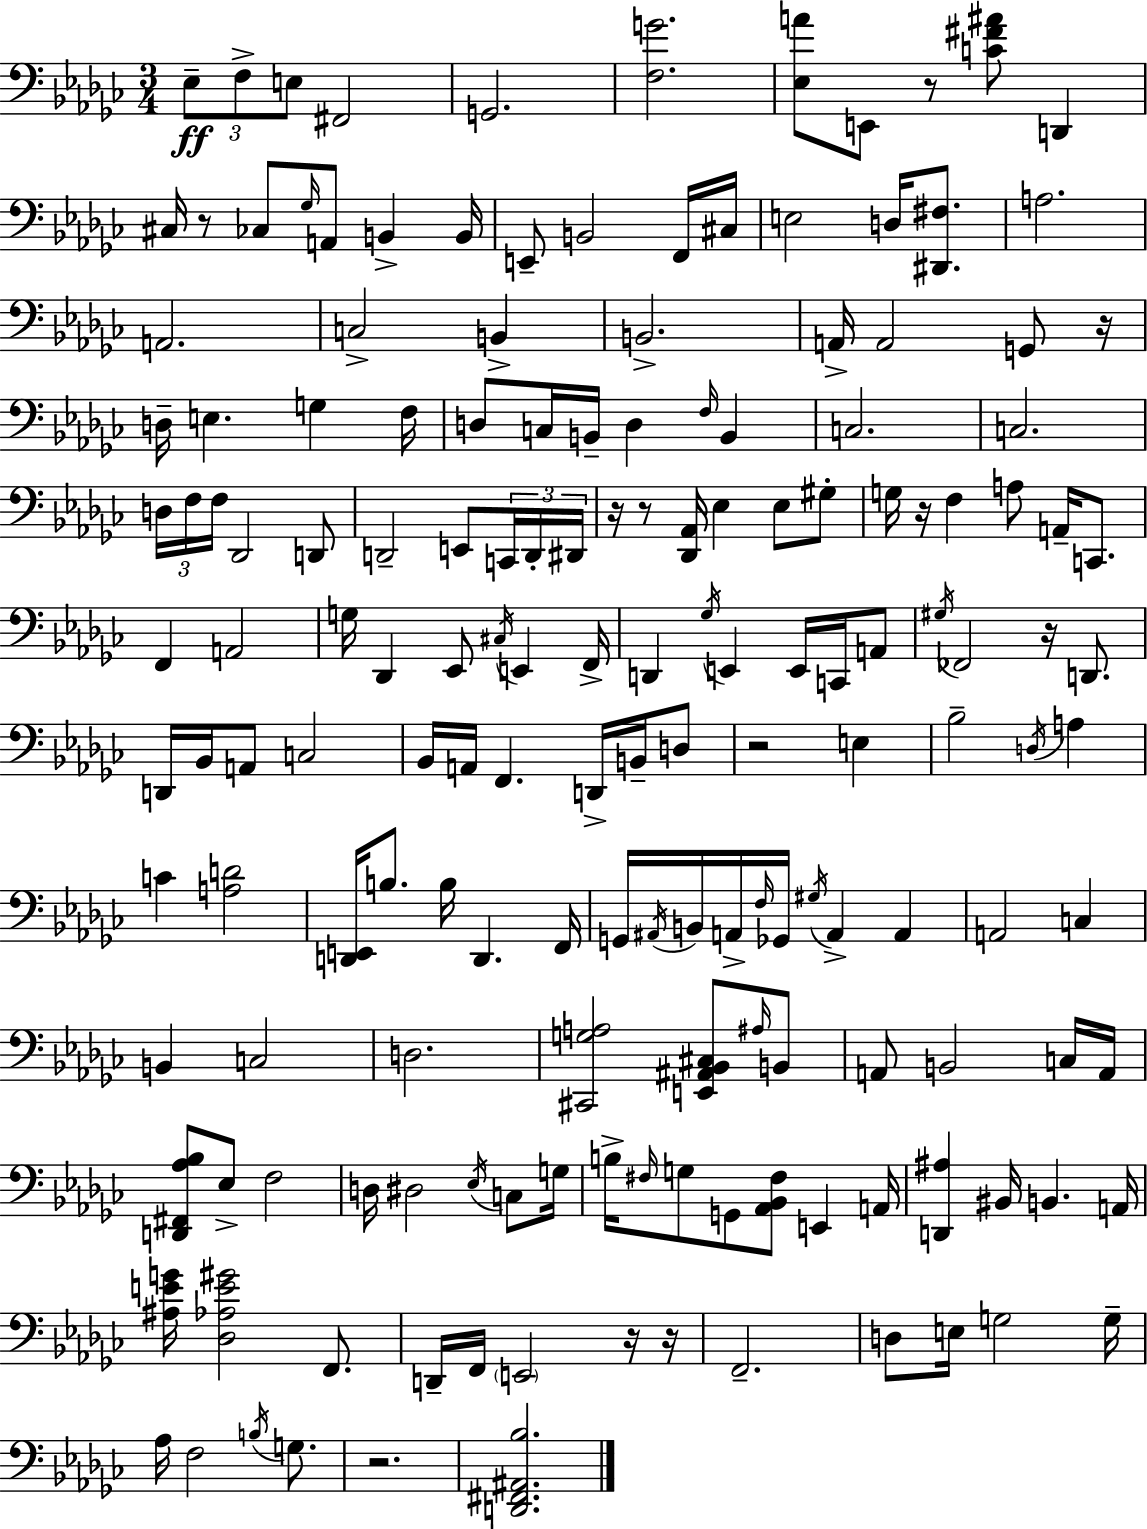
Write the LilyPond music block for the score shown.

{
  \clef bass
  \numericTimeSignature
  \time 3/4
  \key ees \minor
  \tuplet 3/2 { ees8--\ff f8-> e8 } fis,2 | g,2. | <f g'>2. | <ees a'>8 e,8 r8 <c' fis' ais'>8 d,4 | \break cis16 r8 ces8 \grace { ges16 } a,8 b,4-> b,16 | e,8-- b,2 f,16 cis16 | e2 d16 <dis, fis>8. | a2. | \break a,2. | c2-> b,4-> | b,2.-> | a,16-> a,2 g,8 r16 | \break d16-- e4. g4 f16 | d8 c16 b,16-- d4 \grace { f16 } b,4 | c2. | c2. | \break \tuplet 3/2 { d16 f16 f16 } des,2 d,8 | d,2-- e,8 \tuplet 3/2 { c,16 d,16-. dis,16 } | r16 r8 <des, aes,>16 ees4 ees8 gis8-. | g16 r16 f4 a8 a,16-- c,8. | \break f,4 a,2 | g16 des,4 ees,8 \acciaccatura { cis16 } e,4 f,16-> | d,4 \acciaccatura { ges16 } e,4 e,16 c,16 a,8 | \acciaccatura { gis16 } fes,2 r16 d,8. | \break d,16 bes,16 a,8 c2 | bes,16 a,16 f,4. d,16-> b,16-- d8 | r2 e4 | bes2-- \acciaccatura { d16 } a4 | \break c'4 <a d'>2 | <d, e,>16 b8. b16 d,4. f,16 | g,16 \acciaccatura { ais,16 } b,16 a,16-> \grace { f16 } ges,16 \acciaccatura { gis16 } a,4-> a,4 | a,2 c4 | \break b,4 c2 | d2. | <cis, g a>2 <e, ais, bes, cis>8 \grace { ais16 } b,8 | a,8 b,2 c16 a,16 | \break <d, fis, aes bes>8 ees8-> f2 | d16 dis2 \acciaccatura { ees16 } c8 g16 | b16-> \grace { fis16 } g8 g,8 <aes, bes, fis>8 e,4 a,16 | <d, ais>4 bis,16 b,4. a,16 | \break <ais e' g'>16 <des aes e' gis'>2 f,8. | d,16-- f,16 \parenthesize e,2 r16 r16 | f,2.-- | d8 e16 g2 g16-- | \break aes16 f2 \acciaccatura { b16 } g8. | r2. | <d, fis, ais, bes>2. | \bar "|."
}